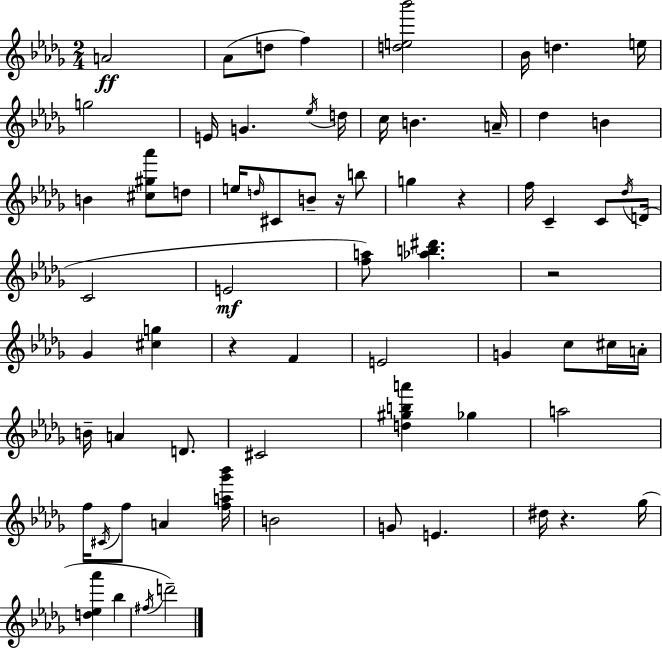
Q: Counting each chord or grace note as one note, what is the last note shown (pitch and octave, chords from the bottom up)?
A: D6